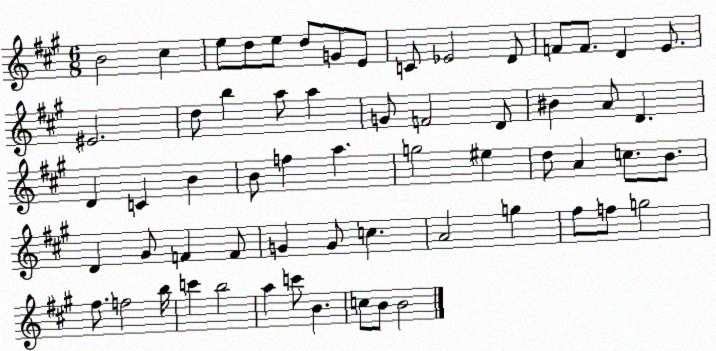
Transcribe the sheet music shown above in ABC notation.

X:1
T:
M:6/8
L:1/8
K:A
B4 c2 | e d e d =G E | =C _E4 D | =F =F3/2 D2 E3/2 |
^E6 | d b2 a a2 | =G =F4 D | ^B2 A D3 |
D2 =C2 B2 | B =f2 a3 | =g4 ^e2 | d A2 =c3/2 B3/2 |
D2 G =F2 =F | =G2 =G =c3 | A4 =g2 | f =f =g4 |
f3/2 =f4 b/2 | =c'2 b4 | a2 =c' B3 | =c B B4 |]